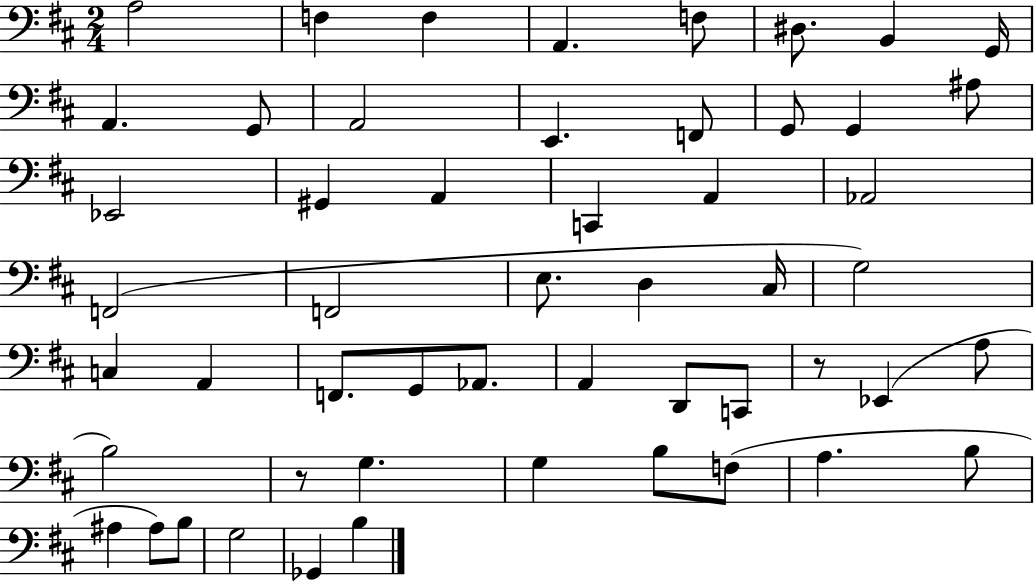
X:1
T:
M:2/4
L:1/8
K:D clef=bass
A,4 | =F,2 =F,2 | A,,3 =F, | ^D,3/2 B,,2 G,,/2 |
A,,3 G,, | A,,4 | E,,3 =F,, | G,, G,,2 ^A, |
_E,,4 | ^G,,2 A,,2 | =C,,2 A,,2 | _A,,4 |
(=F,,4 | =F,,4 | E,3/2 D,2 C,/2 | G,4) |
=C,2 A,,2 | =F,,3/2 G,, _A,,3/2 | A,,2 D,, =C,, | z (_E,,2 A, |
B,4) | z G,3 | G,2 B, (=F, | A,3 B, |
^A,2 ^A,) B, | G,4 | _G,,2 B,2 |]